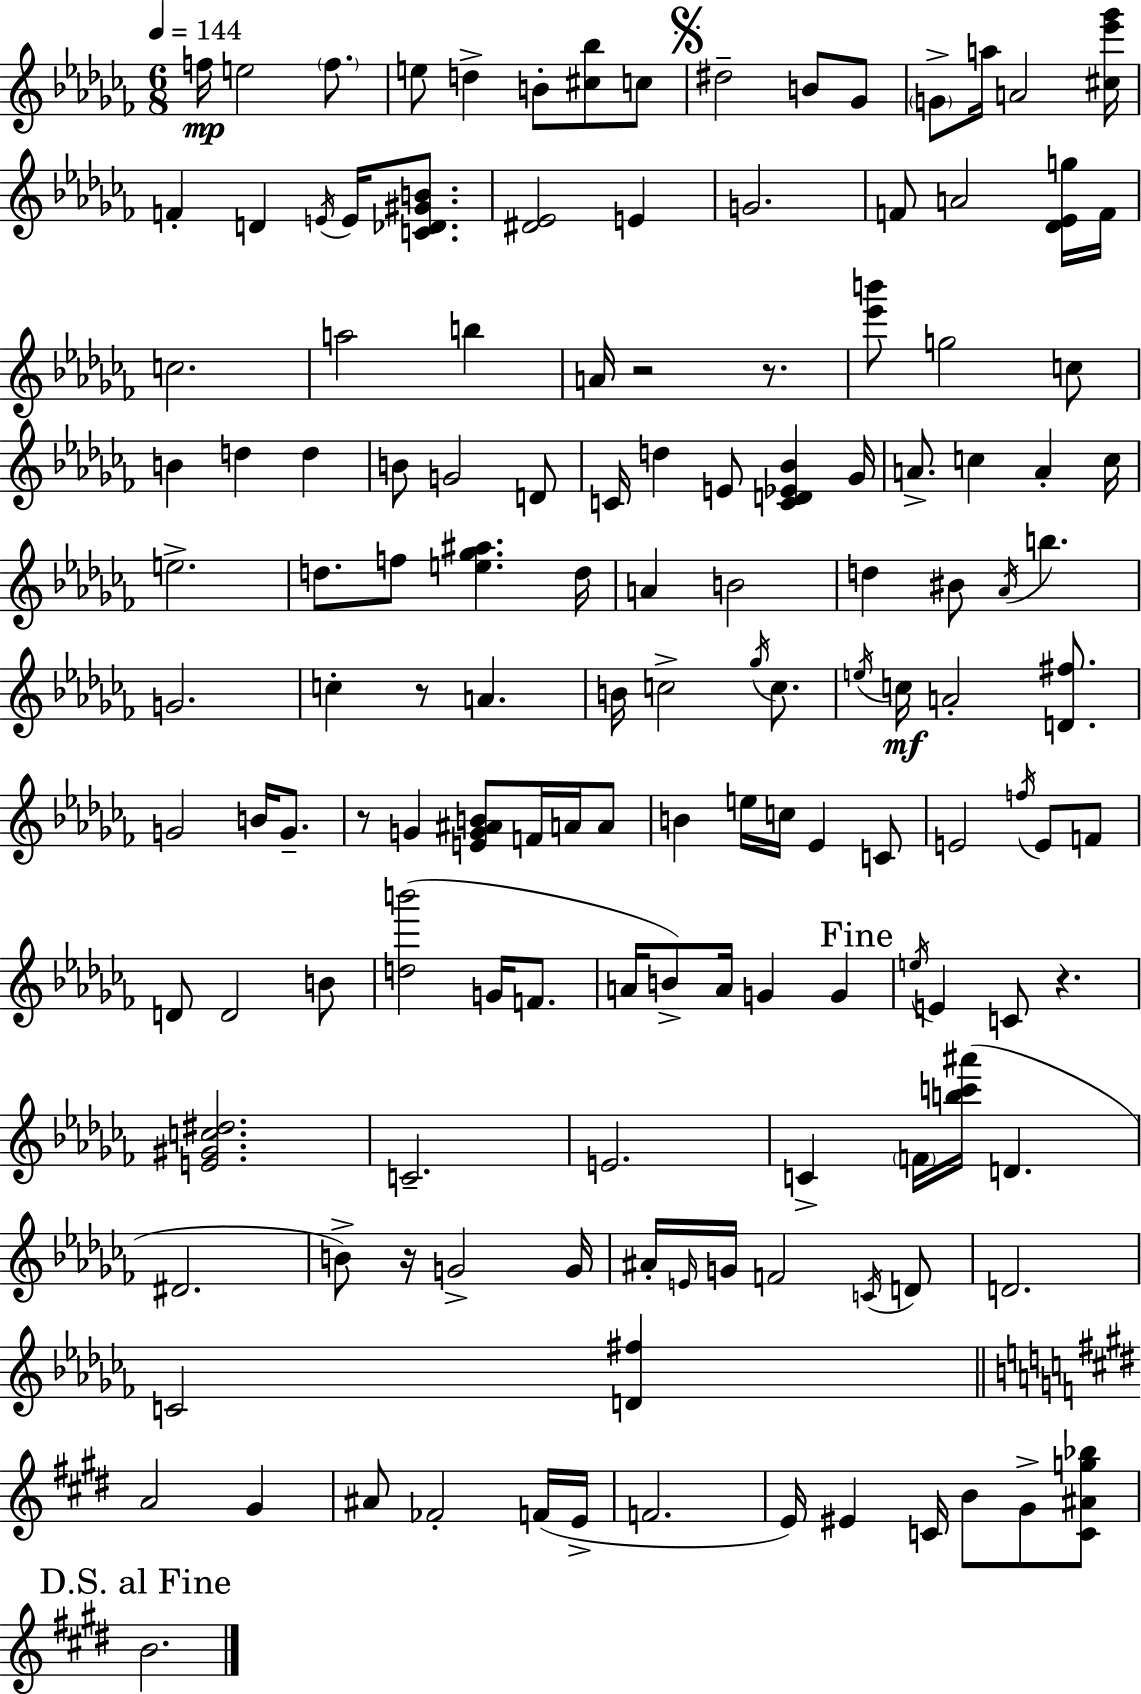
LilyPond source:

{
  \clef treble
  \numericTimeSignature
  \time 6/8
  \key aes \minor
  \tempo 4 = 144
  f''16\mp e''2 \parenthesize f''8. | e''8 d''4-> b'8-. <cis'' bes''>8 c''8 | \mark \markup { \musicglyph "scripts.segno" } dis''2-- b'8 ges'8 | \parenthesize g'8-> a''16 a'2 <cis'' ees''' ges'''>16 | \break f'4-. d'4 \acciaccatura { e'16 } e'16 <c' des' gis' b'>8. | <dis' ees'>2 e'4 | g'2. | f'8 a'2 <des' ees' g''>16 f'16 | \break c''2. | a''2 b''4 | a'16 r2 r8. | <ees''' b'''>8 g''2 c''8 | \break b'4 d''4 d''4 | b'8 g'2 d'8 | c'16 d''4 e'8 <c' d' ees' bes'>4 ges'16 | a'8.-> c''4 a'4-. c''16 | \break e''2.-> | d''8. f''8 <e'' ges'' ais''>4. d''16 | a'4 b'2 | d''4 bis'8 \acciaccatura { aes'16 } b''4. | \break g'2. | c''4-. r8 a'4. | b'16 c''2-> \acciaccatura { ges''16 } c''8. | \acciaccatura { e''16 } c''16\mf a'2-. <d' fis''>8. | \break g'2 b'16 g'8.-- | r8 g'4 <e' g' ais' b'>8 f'16 a'16 a'8 | b'4 e''16 c''16 ees'4 c'8 | e'2 \acciaccatura { f''16 } e'8 f'8 | \break d'8 d'2 b'8 | <d'' b'''>2( g'16 f'8. | a'16 b'8->) a'16 g'4 g'4 | \once \override Score.RehearsalMark.break-visibility = #begin-of-line-invisible \once \override Score.RehearsalMark.self-alignment-X = #RIGHT \mark "Fine" \acciaccatura { e''16 } e'4 c'8 r4. | \break <e' gis' c'' dis''>2. | c'2.-- | e'2. | c'4-> \parenthesize f'16 <b'' c''' ais'''>16( d'4. | \break dis'2. | b'8->) r16 g'2-> g'16 | ais'16-. \grace { e'16 } g'16 f'2 \acciaccatura { c'16 } d'8 | d'2. | \break c'2 <d' fis''>4 | \bar "||" \break \key e \major a'2 gis'4 | ais'8 fes'2-. f'16( e'16-> | f'2. | e'16) eis'4 c'16 b'8 gis'8-> <c' ais' g'' bes''>8 | \break b'2. | \once \override Score.RehearsalMark.break-visibility = #begin-of-line-invisible \once \override Score.RehearsalMark.self-alignment-X = #RIGHT \mark "D.S. al Fine" \bar "|."
}